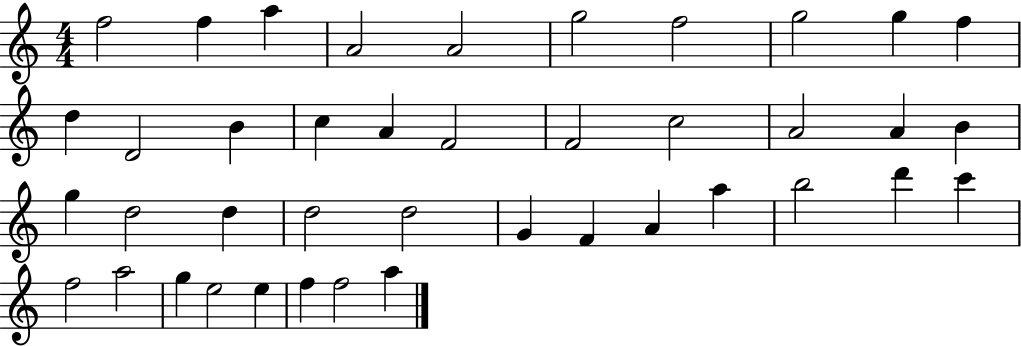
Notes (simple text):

F5/h F5/q A5/q A4/h A4/h G5/h F5/h G5/h G5/q F5/q D5/q D4/h B4/q C5/q A4/q F4/h F4/h C5/h A4/h A4/q B4/q G5/q D5/h D5/q D5/h D5/h G4/q F4/q A4/q A5/q B5/h D6/q C6/q F5/h A5/h G5/q E5/h E5/q F5/q F5/h A5/q